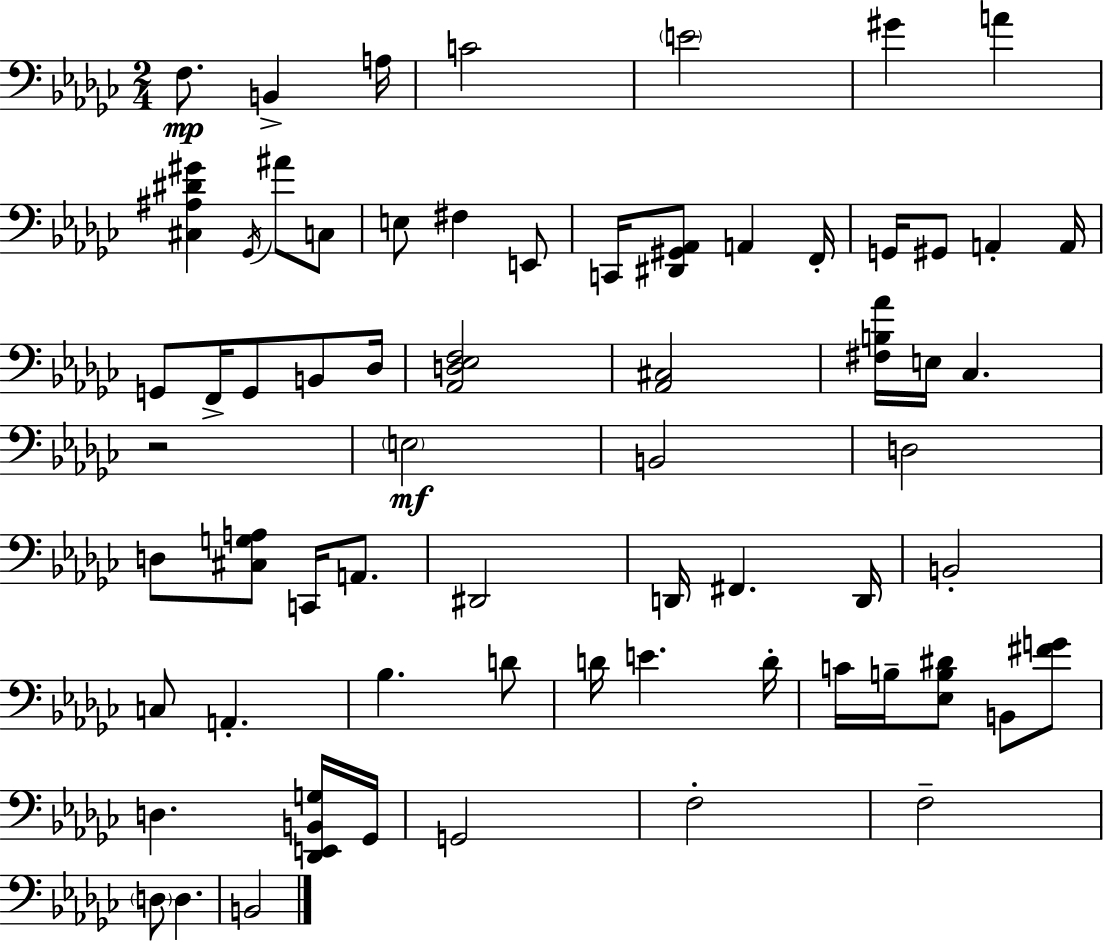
{
  \clef bass
  \numericTimeSignature
  \time 2/4
  \key ees \minor
  f8.\mp b,4-> a16 | c'2 | \parenthesize e'2 | gis'4 a'4 | \break <cis ais dis' gis'>4 \acciaccatura { ges,16 } ais'8 c8 | e8 fis4 e,8 | c,16 <dis, gis, aes,>8 a,4 f,16-. | g,16 gis,8 a,4-. a,16 | \break g,8 f,16-> g,8 b,8 des16 | <aes, d ees f>2 | <aes, cis>2 | <fis b aes'>16 e16 ces4. | \break r2 | \parenthesize e2\mf | b,2 | d2 | \break d8 <cis g a>8 c,16 a,8. | dis,2 | d,16 fis,4. d,16 | b,2-. | \break c8 a,4.-. | bes4. d'8 | d'16 e'4. d'16-. | c'16 b16-- <ees b dis'>8 b,8 <fis' g'>8 | \break d4. <des, e, b, g>16 ges,16 | g,2 | f2-. | f2-- | \break \parenthesize d8 d4. | b,2 | \bar "|."
}